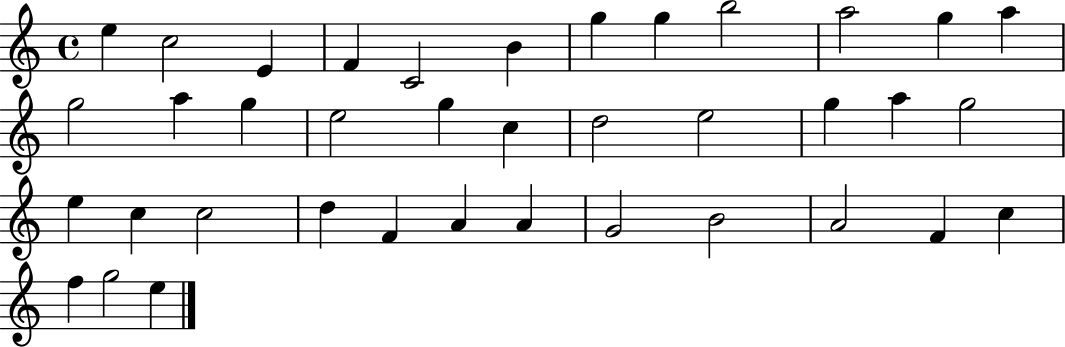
E5/q C5/h E4/q F4/q C4/h B4/q G5/q G5/q B5/h A5/h G5/q A5/q G5/h A5/q G5/q E5/h G5/q C5/q D5/h E5/h G5/q A5/q G5/h E5/q C5/q C5/h D5/q F4/q A4/q A4/q G4/h B4/h A4/h F4/q C5/q F5/q G5/h E5/q